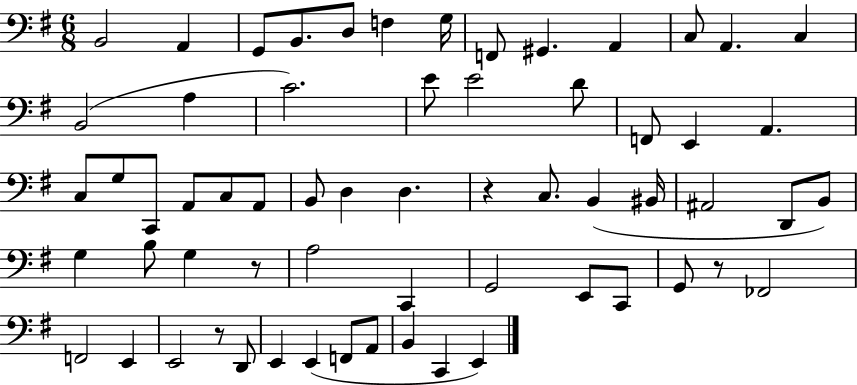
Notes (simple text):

B2/h A2/q G2/e B2/e. D3/e F3/q G3/s F2/e G#2/q. A2/q C3/e A2/q. C3/q B2/h A3/q C4/h. E4/e E4/h D4/e F2/e E2/q A2/q. C3/e G3/e C2/e A2/e C3/e A2/e B2/e D3/q D3/q. R/q C3/e. B2/q B#2/s A#2/h D2/e B2/e G3/q B3/e G3/q R/e A3/h C2/q G2/h E2/e C2/e G2/e R/e Fb2/h F2/h E2/q E2/h R/e D2/e E2/q E2/q F2/e A2/e B2/q C2/q E2/q